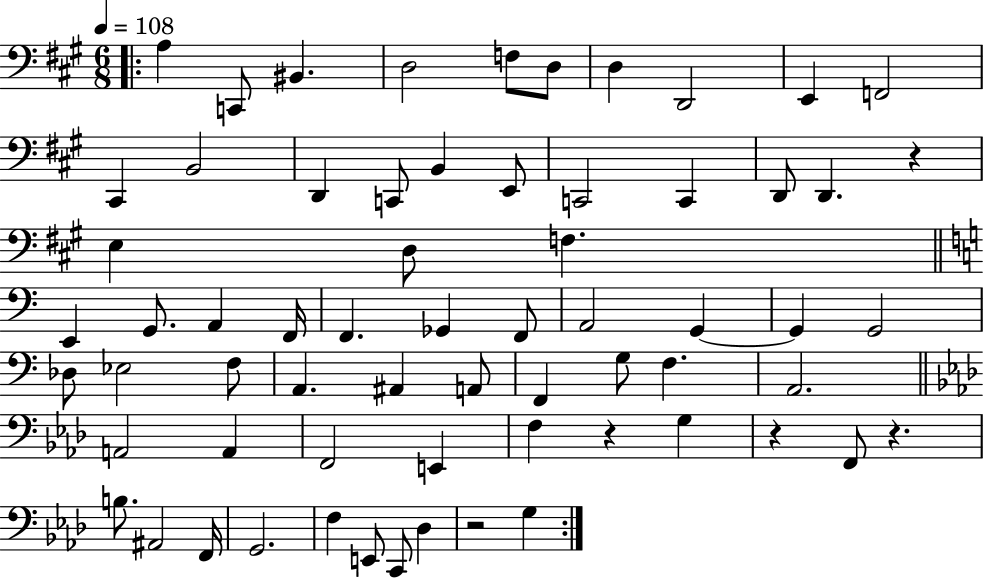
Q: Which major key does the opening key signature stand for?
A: A major